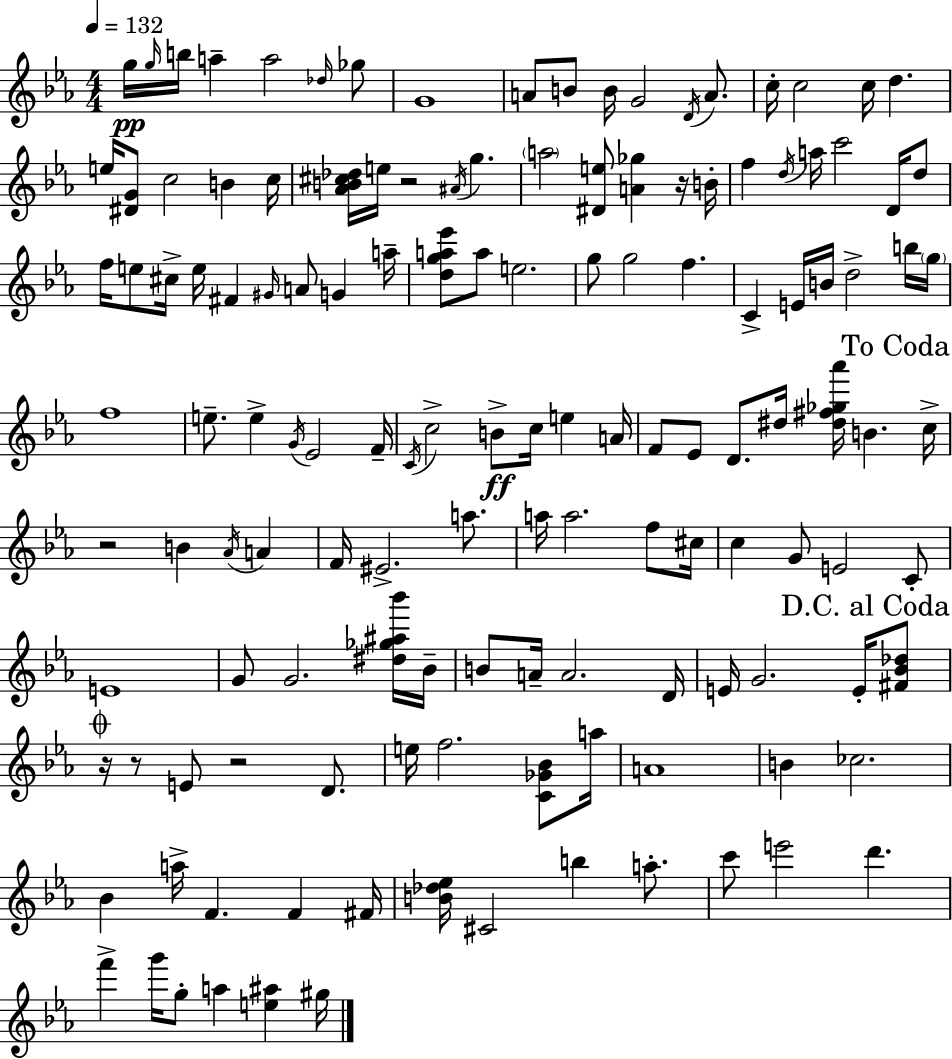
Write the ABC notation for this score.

X:1
T:
M:4/4
L:1/8
Q:1/4=132
K:Eb
!pp!g/2 {g/2} =b/2 !tenuto!=a2 =a4 {_d/2} _g | G8 | =A =B =B/2 G4 {/D/2} =A3/2 | .c/2 c4 c/2 d3 |
=e/2 [^DG] c4 =B2 c/2 | [A=B^c_d]/2 =e/2 z4 {/^A/2} g3 | =a4 [^D=e] [=A_g]2 z/2 .=B/2 | f2 {/d/2} =a/2 c'4 D/2 d |
f/2 =e !accent!^c/2 =e/2 ^F2 {^G/2} =A =G2 !tenuto!=a/2 | [dg=ae'] =a =e6 | g g4 f3 | !accent!C2 =E/2 =B/2 !accent!d4 =b/2 g/2 |
f8 | !tenuto!=e3/2 !accent!=e2 {/G/2} _E4 !tenuto!F/2 | {/C/2} !accent!c4 !ff!!accent!=B c/2 =e2 =A/2 | F E D3/2 ^d/2 [^d^f_ga']/2 =B3 !accent!c/2 "^To Coda"|
z4 =B2 {/A/2} =A2 | F/2 !accent!^E6 =a3/2 | =a/2 =a6 f ^c/2 | c2 G =E4 .C |
=E8 | G G6 [^d_g^ab']/2 !tenuto!B/2 | =B !tenuto!=A/2 =A6 D/2 | =E/2 G6 .=E/2 [^FB_d] "^D.C. al Coda"|
!coda!z/2 z =E z4 D3/2 | =e/2 f6 [C_GB] =a/2 | =A8 | =B2 _c6 |
B2 !accent!=a/2 F3 F2 ^F/2 | [=B_de]/2 ^C4 =b2 .=a3/2 | c' =e'4 d'3 | !accent!f'2 g'/2 .g =a2 [=e^a]2 ^g/2 |]